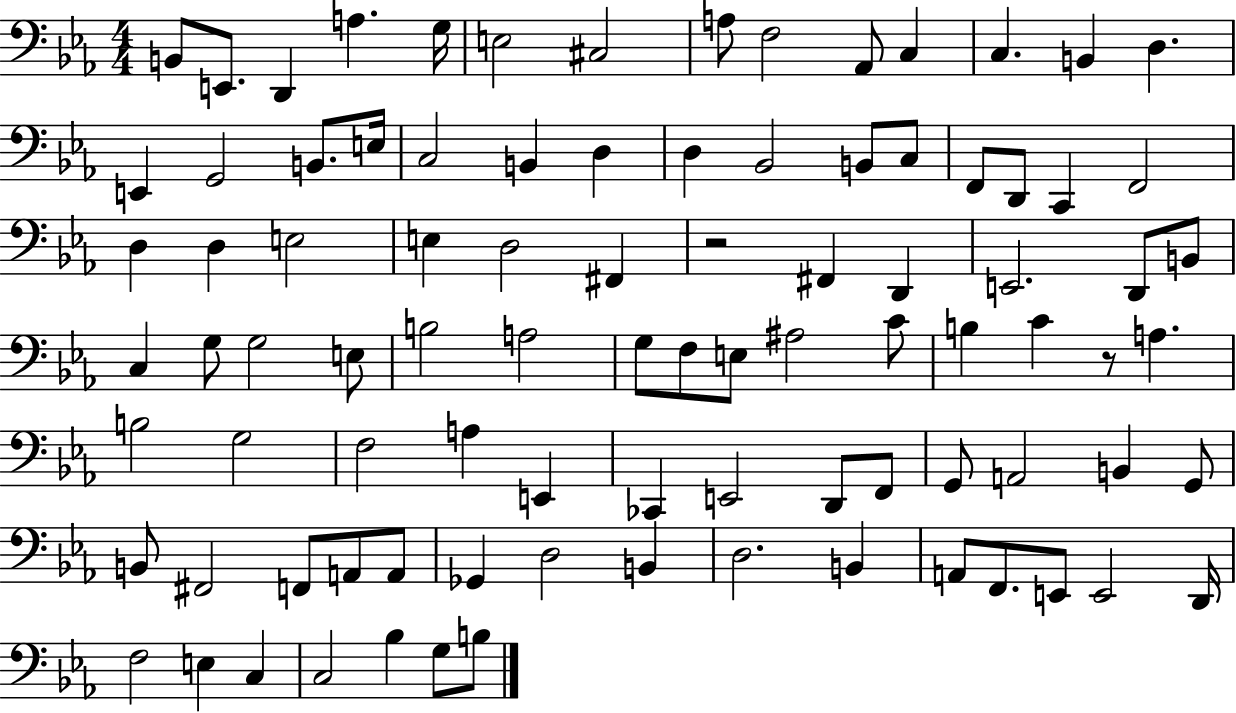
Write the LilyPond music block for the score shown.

{
  \clef bass
  \numericTimeSignature
  \time 4/4
  \key ees \major
  b,8 e,8. d,4 a4. g16 | e2 cis2 | a8 f2 aes,8 c4 | c4. b,4 d4. | \break e,4 g,2 b,8. e16 | c2 b,4 d4 | d4 bes,2 b,8 c8 | f,8 d,8 c,4 f,2 | \break d4 d4 e2 | e4 d2 fis,4 | r2 fis,4 d,4 | e,2. d,8 b,8 | \break c4 g8 g2 e8 | b2 a2 | g8 f8 e8 ais2 c'8 | b4 c'4 r8 a4. | \break b2 g2 | f2 a4 e,4 | ces,4 e,2 d,8 f,8 | g,8 a,2 b,4 g,8 | \break b,8 fis,2 f,8 a,8 a,8 | ges,4 d2 b,4 | d2. b,4 | a,8 f,8. e,8 e,2 d,16 | \break f2 e4 c4 | c2 bes4 g8 b8 | \bar "|."
}